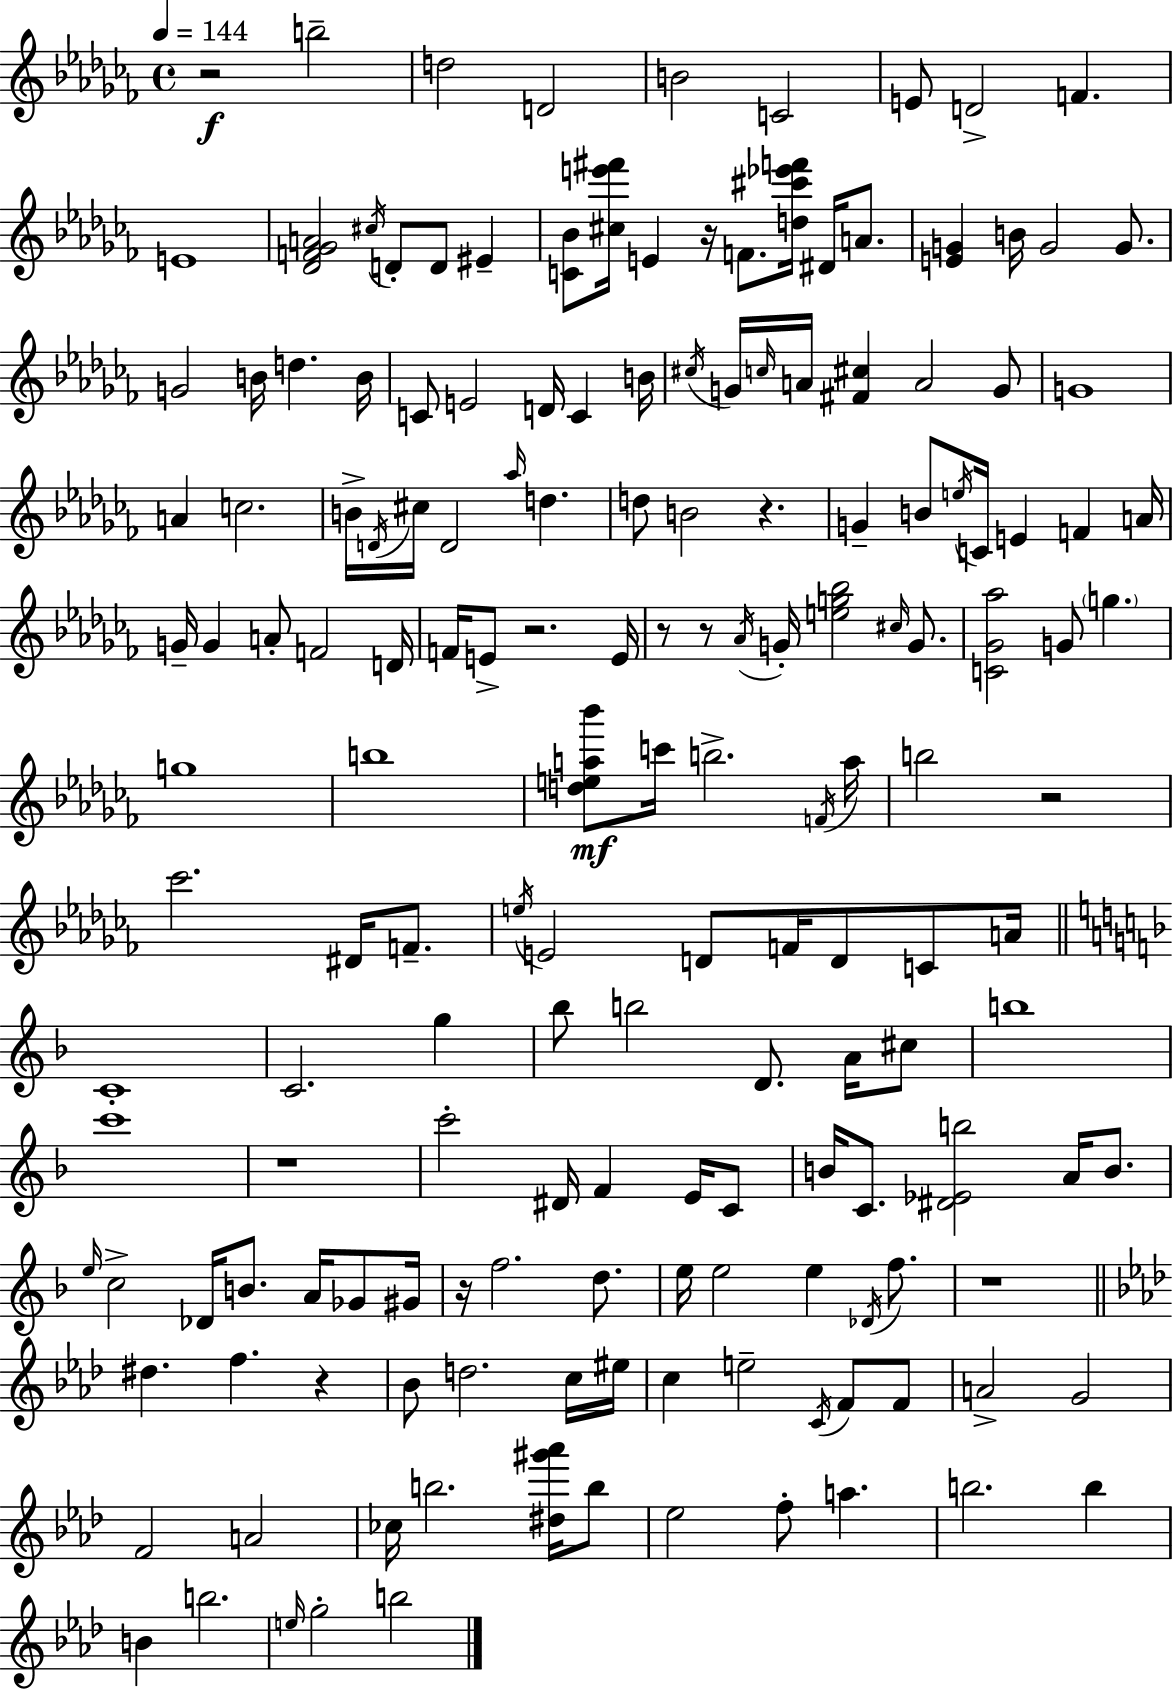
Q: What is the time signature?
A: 4/4